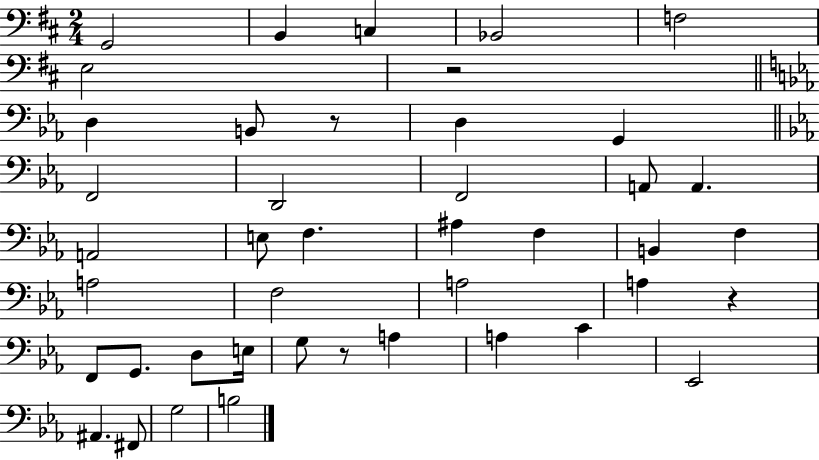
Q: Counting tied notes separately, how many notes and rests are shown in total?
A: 43